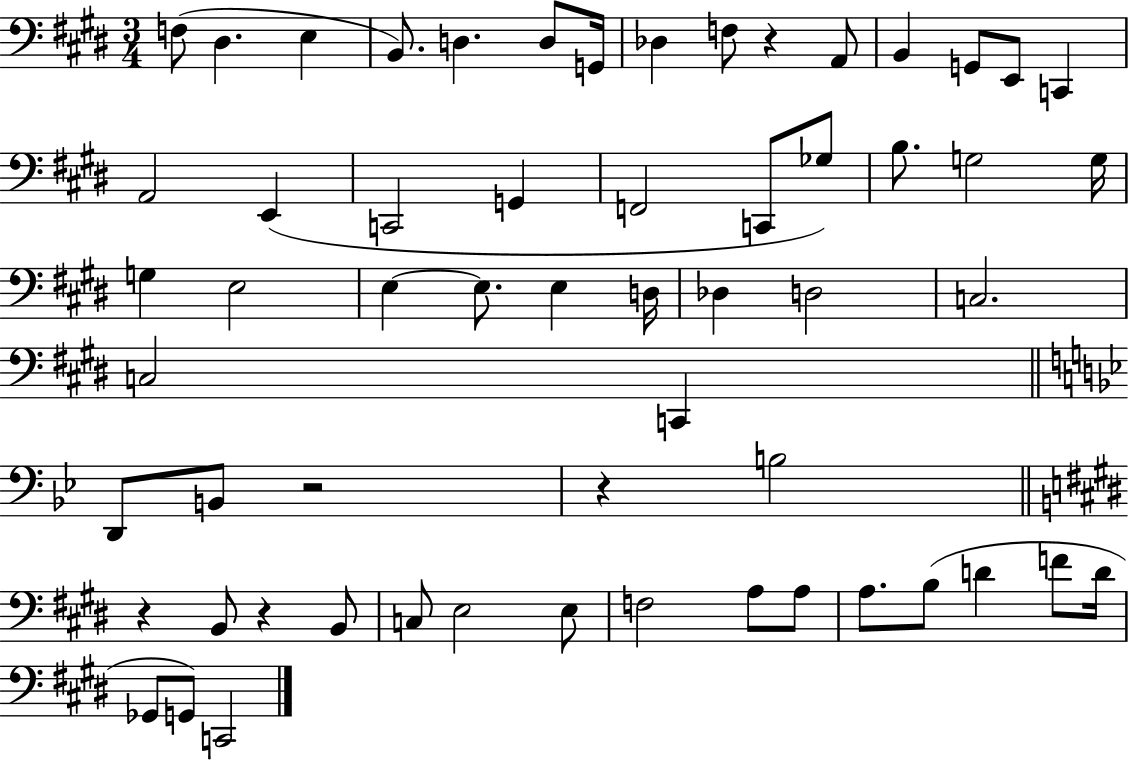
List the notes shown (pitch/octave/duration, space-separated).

F3/e D#3/q. E3/q B2/e. D3/q. D3/e G2/s Db3/q F3/e R/q A2/e B2/q G2/e E2/e C2/q A2/h E2/q C2/h G2/q F2/h C2/e Gb3/e B3/e. G3/h G3/s G3/q E3/h E3/q E3/e. E3/q D3/s Db3/q D3/h C3/h. C3/h C2/q D2/e B2/e R/h R/q B3/h R/q B2/e R/q B2/e C3/e E3/h E3/e F3/h A3/e A3/e A3/e. B3/e D4/q F4/e D4/s Gb2/e G2/e C2/h